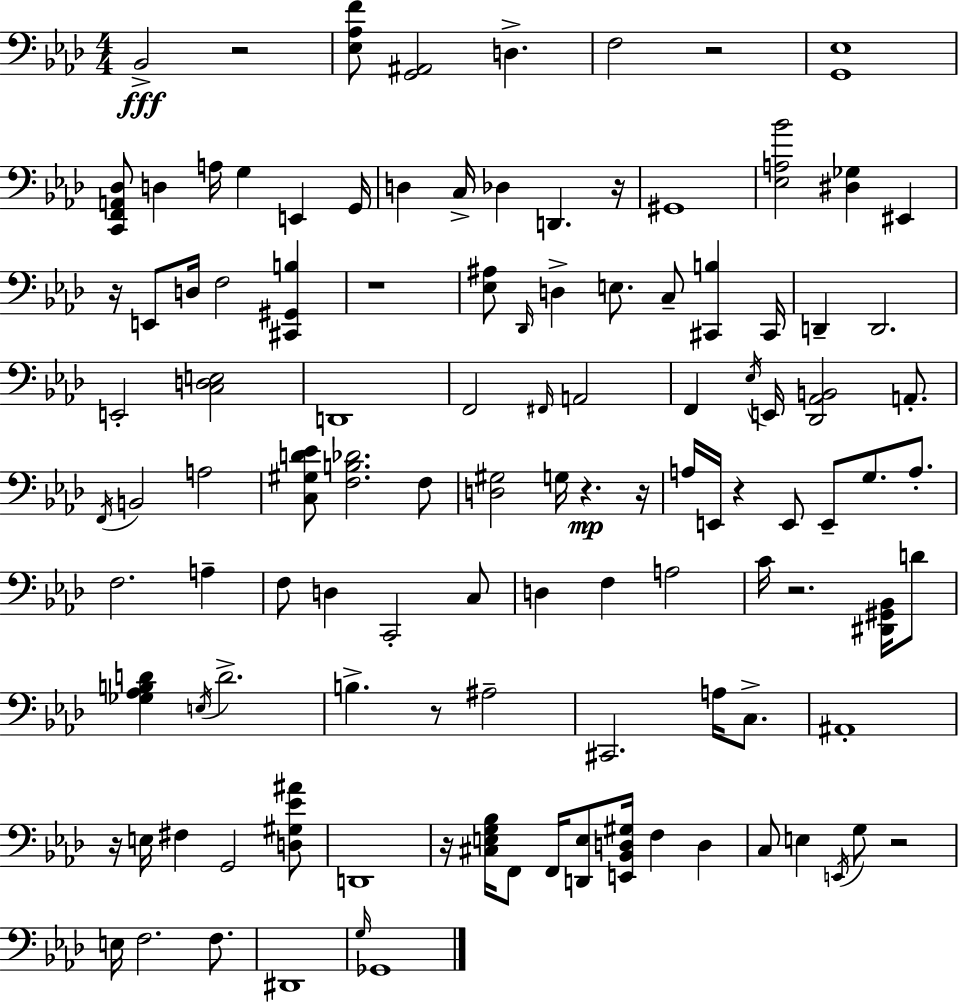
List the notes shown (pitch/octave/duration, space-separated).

Bb2/h R/h [Eb3,Ab3,F4]/e [G2,A#2]/h D3/q. F3/h R/h [G2,Eb3]/w [C2,F2,A2,Db3]/e D3/q A3/s G3/q E2/q G2/s D3/q C3/s Db3/q D2/q. R/s G#2/w [Eb3,A3,Bb4]/h [D#3,Gb3]/q E#2/q R/s E2/e D3/s F3/h [C#2,G#2,B3]/q R/w [Eb3,A#3]/e {Db2/s} D3/q E3/e. C3/e [C#2,B3]/q C#2/s D2/q D2/h. E2/h [C3,D3,E3]/h D2/w F2/h {F#2/s} A2/h F2/q {Eb3/s} E2/s [Db2,Ab2,B2]/h A2/e. {F2/s} B2/h A3/h [C3,G#3,D4,Eb4]/e [F3,B3,Db4]/h. F3/e [D3,G#3]/h G3/s R/q. R/s A3/s E2/s R/q E2/e E2/e G3/e. A3/e. F3/h. A3/q F3/e D3/q C2/h C3/e D3/q F3/q A3/h C4/s R/h. [D#2,G#2,Bb2]/s D4/e [Gb3,Ab3,B3,D4]/q {E3/s} D4/h. B3/q. R/e A#3/h C#2/h. A3/s C3/e. A#2/w R/s E3/s F#3/q G2/h [D3,G#3,Eb4,A#4]/e D2/w R/s [C#3,E3,G3,Bb3]/s F2/e F2/s [D2,E3]/e [E2,Bb2,D3,G#3]/s F3/q D3/q C3/e E3/q {E2/s} G3/e R/h E3/s F3/h. F3/e. D#2/w {G3/s} Gb2/w